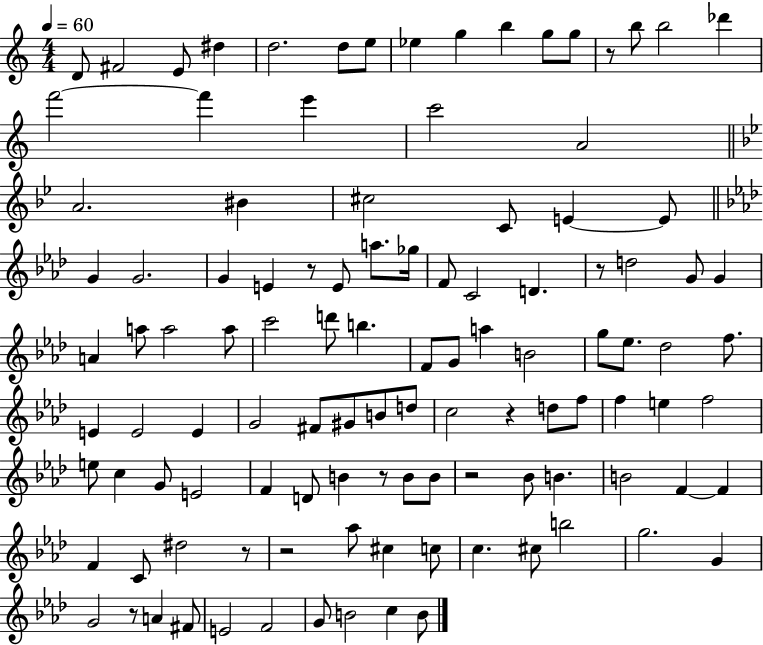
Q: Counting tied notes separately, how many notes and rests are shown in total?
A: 111